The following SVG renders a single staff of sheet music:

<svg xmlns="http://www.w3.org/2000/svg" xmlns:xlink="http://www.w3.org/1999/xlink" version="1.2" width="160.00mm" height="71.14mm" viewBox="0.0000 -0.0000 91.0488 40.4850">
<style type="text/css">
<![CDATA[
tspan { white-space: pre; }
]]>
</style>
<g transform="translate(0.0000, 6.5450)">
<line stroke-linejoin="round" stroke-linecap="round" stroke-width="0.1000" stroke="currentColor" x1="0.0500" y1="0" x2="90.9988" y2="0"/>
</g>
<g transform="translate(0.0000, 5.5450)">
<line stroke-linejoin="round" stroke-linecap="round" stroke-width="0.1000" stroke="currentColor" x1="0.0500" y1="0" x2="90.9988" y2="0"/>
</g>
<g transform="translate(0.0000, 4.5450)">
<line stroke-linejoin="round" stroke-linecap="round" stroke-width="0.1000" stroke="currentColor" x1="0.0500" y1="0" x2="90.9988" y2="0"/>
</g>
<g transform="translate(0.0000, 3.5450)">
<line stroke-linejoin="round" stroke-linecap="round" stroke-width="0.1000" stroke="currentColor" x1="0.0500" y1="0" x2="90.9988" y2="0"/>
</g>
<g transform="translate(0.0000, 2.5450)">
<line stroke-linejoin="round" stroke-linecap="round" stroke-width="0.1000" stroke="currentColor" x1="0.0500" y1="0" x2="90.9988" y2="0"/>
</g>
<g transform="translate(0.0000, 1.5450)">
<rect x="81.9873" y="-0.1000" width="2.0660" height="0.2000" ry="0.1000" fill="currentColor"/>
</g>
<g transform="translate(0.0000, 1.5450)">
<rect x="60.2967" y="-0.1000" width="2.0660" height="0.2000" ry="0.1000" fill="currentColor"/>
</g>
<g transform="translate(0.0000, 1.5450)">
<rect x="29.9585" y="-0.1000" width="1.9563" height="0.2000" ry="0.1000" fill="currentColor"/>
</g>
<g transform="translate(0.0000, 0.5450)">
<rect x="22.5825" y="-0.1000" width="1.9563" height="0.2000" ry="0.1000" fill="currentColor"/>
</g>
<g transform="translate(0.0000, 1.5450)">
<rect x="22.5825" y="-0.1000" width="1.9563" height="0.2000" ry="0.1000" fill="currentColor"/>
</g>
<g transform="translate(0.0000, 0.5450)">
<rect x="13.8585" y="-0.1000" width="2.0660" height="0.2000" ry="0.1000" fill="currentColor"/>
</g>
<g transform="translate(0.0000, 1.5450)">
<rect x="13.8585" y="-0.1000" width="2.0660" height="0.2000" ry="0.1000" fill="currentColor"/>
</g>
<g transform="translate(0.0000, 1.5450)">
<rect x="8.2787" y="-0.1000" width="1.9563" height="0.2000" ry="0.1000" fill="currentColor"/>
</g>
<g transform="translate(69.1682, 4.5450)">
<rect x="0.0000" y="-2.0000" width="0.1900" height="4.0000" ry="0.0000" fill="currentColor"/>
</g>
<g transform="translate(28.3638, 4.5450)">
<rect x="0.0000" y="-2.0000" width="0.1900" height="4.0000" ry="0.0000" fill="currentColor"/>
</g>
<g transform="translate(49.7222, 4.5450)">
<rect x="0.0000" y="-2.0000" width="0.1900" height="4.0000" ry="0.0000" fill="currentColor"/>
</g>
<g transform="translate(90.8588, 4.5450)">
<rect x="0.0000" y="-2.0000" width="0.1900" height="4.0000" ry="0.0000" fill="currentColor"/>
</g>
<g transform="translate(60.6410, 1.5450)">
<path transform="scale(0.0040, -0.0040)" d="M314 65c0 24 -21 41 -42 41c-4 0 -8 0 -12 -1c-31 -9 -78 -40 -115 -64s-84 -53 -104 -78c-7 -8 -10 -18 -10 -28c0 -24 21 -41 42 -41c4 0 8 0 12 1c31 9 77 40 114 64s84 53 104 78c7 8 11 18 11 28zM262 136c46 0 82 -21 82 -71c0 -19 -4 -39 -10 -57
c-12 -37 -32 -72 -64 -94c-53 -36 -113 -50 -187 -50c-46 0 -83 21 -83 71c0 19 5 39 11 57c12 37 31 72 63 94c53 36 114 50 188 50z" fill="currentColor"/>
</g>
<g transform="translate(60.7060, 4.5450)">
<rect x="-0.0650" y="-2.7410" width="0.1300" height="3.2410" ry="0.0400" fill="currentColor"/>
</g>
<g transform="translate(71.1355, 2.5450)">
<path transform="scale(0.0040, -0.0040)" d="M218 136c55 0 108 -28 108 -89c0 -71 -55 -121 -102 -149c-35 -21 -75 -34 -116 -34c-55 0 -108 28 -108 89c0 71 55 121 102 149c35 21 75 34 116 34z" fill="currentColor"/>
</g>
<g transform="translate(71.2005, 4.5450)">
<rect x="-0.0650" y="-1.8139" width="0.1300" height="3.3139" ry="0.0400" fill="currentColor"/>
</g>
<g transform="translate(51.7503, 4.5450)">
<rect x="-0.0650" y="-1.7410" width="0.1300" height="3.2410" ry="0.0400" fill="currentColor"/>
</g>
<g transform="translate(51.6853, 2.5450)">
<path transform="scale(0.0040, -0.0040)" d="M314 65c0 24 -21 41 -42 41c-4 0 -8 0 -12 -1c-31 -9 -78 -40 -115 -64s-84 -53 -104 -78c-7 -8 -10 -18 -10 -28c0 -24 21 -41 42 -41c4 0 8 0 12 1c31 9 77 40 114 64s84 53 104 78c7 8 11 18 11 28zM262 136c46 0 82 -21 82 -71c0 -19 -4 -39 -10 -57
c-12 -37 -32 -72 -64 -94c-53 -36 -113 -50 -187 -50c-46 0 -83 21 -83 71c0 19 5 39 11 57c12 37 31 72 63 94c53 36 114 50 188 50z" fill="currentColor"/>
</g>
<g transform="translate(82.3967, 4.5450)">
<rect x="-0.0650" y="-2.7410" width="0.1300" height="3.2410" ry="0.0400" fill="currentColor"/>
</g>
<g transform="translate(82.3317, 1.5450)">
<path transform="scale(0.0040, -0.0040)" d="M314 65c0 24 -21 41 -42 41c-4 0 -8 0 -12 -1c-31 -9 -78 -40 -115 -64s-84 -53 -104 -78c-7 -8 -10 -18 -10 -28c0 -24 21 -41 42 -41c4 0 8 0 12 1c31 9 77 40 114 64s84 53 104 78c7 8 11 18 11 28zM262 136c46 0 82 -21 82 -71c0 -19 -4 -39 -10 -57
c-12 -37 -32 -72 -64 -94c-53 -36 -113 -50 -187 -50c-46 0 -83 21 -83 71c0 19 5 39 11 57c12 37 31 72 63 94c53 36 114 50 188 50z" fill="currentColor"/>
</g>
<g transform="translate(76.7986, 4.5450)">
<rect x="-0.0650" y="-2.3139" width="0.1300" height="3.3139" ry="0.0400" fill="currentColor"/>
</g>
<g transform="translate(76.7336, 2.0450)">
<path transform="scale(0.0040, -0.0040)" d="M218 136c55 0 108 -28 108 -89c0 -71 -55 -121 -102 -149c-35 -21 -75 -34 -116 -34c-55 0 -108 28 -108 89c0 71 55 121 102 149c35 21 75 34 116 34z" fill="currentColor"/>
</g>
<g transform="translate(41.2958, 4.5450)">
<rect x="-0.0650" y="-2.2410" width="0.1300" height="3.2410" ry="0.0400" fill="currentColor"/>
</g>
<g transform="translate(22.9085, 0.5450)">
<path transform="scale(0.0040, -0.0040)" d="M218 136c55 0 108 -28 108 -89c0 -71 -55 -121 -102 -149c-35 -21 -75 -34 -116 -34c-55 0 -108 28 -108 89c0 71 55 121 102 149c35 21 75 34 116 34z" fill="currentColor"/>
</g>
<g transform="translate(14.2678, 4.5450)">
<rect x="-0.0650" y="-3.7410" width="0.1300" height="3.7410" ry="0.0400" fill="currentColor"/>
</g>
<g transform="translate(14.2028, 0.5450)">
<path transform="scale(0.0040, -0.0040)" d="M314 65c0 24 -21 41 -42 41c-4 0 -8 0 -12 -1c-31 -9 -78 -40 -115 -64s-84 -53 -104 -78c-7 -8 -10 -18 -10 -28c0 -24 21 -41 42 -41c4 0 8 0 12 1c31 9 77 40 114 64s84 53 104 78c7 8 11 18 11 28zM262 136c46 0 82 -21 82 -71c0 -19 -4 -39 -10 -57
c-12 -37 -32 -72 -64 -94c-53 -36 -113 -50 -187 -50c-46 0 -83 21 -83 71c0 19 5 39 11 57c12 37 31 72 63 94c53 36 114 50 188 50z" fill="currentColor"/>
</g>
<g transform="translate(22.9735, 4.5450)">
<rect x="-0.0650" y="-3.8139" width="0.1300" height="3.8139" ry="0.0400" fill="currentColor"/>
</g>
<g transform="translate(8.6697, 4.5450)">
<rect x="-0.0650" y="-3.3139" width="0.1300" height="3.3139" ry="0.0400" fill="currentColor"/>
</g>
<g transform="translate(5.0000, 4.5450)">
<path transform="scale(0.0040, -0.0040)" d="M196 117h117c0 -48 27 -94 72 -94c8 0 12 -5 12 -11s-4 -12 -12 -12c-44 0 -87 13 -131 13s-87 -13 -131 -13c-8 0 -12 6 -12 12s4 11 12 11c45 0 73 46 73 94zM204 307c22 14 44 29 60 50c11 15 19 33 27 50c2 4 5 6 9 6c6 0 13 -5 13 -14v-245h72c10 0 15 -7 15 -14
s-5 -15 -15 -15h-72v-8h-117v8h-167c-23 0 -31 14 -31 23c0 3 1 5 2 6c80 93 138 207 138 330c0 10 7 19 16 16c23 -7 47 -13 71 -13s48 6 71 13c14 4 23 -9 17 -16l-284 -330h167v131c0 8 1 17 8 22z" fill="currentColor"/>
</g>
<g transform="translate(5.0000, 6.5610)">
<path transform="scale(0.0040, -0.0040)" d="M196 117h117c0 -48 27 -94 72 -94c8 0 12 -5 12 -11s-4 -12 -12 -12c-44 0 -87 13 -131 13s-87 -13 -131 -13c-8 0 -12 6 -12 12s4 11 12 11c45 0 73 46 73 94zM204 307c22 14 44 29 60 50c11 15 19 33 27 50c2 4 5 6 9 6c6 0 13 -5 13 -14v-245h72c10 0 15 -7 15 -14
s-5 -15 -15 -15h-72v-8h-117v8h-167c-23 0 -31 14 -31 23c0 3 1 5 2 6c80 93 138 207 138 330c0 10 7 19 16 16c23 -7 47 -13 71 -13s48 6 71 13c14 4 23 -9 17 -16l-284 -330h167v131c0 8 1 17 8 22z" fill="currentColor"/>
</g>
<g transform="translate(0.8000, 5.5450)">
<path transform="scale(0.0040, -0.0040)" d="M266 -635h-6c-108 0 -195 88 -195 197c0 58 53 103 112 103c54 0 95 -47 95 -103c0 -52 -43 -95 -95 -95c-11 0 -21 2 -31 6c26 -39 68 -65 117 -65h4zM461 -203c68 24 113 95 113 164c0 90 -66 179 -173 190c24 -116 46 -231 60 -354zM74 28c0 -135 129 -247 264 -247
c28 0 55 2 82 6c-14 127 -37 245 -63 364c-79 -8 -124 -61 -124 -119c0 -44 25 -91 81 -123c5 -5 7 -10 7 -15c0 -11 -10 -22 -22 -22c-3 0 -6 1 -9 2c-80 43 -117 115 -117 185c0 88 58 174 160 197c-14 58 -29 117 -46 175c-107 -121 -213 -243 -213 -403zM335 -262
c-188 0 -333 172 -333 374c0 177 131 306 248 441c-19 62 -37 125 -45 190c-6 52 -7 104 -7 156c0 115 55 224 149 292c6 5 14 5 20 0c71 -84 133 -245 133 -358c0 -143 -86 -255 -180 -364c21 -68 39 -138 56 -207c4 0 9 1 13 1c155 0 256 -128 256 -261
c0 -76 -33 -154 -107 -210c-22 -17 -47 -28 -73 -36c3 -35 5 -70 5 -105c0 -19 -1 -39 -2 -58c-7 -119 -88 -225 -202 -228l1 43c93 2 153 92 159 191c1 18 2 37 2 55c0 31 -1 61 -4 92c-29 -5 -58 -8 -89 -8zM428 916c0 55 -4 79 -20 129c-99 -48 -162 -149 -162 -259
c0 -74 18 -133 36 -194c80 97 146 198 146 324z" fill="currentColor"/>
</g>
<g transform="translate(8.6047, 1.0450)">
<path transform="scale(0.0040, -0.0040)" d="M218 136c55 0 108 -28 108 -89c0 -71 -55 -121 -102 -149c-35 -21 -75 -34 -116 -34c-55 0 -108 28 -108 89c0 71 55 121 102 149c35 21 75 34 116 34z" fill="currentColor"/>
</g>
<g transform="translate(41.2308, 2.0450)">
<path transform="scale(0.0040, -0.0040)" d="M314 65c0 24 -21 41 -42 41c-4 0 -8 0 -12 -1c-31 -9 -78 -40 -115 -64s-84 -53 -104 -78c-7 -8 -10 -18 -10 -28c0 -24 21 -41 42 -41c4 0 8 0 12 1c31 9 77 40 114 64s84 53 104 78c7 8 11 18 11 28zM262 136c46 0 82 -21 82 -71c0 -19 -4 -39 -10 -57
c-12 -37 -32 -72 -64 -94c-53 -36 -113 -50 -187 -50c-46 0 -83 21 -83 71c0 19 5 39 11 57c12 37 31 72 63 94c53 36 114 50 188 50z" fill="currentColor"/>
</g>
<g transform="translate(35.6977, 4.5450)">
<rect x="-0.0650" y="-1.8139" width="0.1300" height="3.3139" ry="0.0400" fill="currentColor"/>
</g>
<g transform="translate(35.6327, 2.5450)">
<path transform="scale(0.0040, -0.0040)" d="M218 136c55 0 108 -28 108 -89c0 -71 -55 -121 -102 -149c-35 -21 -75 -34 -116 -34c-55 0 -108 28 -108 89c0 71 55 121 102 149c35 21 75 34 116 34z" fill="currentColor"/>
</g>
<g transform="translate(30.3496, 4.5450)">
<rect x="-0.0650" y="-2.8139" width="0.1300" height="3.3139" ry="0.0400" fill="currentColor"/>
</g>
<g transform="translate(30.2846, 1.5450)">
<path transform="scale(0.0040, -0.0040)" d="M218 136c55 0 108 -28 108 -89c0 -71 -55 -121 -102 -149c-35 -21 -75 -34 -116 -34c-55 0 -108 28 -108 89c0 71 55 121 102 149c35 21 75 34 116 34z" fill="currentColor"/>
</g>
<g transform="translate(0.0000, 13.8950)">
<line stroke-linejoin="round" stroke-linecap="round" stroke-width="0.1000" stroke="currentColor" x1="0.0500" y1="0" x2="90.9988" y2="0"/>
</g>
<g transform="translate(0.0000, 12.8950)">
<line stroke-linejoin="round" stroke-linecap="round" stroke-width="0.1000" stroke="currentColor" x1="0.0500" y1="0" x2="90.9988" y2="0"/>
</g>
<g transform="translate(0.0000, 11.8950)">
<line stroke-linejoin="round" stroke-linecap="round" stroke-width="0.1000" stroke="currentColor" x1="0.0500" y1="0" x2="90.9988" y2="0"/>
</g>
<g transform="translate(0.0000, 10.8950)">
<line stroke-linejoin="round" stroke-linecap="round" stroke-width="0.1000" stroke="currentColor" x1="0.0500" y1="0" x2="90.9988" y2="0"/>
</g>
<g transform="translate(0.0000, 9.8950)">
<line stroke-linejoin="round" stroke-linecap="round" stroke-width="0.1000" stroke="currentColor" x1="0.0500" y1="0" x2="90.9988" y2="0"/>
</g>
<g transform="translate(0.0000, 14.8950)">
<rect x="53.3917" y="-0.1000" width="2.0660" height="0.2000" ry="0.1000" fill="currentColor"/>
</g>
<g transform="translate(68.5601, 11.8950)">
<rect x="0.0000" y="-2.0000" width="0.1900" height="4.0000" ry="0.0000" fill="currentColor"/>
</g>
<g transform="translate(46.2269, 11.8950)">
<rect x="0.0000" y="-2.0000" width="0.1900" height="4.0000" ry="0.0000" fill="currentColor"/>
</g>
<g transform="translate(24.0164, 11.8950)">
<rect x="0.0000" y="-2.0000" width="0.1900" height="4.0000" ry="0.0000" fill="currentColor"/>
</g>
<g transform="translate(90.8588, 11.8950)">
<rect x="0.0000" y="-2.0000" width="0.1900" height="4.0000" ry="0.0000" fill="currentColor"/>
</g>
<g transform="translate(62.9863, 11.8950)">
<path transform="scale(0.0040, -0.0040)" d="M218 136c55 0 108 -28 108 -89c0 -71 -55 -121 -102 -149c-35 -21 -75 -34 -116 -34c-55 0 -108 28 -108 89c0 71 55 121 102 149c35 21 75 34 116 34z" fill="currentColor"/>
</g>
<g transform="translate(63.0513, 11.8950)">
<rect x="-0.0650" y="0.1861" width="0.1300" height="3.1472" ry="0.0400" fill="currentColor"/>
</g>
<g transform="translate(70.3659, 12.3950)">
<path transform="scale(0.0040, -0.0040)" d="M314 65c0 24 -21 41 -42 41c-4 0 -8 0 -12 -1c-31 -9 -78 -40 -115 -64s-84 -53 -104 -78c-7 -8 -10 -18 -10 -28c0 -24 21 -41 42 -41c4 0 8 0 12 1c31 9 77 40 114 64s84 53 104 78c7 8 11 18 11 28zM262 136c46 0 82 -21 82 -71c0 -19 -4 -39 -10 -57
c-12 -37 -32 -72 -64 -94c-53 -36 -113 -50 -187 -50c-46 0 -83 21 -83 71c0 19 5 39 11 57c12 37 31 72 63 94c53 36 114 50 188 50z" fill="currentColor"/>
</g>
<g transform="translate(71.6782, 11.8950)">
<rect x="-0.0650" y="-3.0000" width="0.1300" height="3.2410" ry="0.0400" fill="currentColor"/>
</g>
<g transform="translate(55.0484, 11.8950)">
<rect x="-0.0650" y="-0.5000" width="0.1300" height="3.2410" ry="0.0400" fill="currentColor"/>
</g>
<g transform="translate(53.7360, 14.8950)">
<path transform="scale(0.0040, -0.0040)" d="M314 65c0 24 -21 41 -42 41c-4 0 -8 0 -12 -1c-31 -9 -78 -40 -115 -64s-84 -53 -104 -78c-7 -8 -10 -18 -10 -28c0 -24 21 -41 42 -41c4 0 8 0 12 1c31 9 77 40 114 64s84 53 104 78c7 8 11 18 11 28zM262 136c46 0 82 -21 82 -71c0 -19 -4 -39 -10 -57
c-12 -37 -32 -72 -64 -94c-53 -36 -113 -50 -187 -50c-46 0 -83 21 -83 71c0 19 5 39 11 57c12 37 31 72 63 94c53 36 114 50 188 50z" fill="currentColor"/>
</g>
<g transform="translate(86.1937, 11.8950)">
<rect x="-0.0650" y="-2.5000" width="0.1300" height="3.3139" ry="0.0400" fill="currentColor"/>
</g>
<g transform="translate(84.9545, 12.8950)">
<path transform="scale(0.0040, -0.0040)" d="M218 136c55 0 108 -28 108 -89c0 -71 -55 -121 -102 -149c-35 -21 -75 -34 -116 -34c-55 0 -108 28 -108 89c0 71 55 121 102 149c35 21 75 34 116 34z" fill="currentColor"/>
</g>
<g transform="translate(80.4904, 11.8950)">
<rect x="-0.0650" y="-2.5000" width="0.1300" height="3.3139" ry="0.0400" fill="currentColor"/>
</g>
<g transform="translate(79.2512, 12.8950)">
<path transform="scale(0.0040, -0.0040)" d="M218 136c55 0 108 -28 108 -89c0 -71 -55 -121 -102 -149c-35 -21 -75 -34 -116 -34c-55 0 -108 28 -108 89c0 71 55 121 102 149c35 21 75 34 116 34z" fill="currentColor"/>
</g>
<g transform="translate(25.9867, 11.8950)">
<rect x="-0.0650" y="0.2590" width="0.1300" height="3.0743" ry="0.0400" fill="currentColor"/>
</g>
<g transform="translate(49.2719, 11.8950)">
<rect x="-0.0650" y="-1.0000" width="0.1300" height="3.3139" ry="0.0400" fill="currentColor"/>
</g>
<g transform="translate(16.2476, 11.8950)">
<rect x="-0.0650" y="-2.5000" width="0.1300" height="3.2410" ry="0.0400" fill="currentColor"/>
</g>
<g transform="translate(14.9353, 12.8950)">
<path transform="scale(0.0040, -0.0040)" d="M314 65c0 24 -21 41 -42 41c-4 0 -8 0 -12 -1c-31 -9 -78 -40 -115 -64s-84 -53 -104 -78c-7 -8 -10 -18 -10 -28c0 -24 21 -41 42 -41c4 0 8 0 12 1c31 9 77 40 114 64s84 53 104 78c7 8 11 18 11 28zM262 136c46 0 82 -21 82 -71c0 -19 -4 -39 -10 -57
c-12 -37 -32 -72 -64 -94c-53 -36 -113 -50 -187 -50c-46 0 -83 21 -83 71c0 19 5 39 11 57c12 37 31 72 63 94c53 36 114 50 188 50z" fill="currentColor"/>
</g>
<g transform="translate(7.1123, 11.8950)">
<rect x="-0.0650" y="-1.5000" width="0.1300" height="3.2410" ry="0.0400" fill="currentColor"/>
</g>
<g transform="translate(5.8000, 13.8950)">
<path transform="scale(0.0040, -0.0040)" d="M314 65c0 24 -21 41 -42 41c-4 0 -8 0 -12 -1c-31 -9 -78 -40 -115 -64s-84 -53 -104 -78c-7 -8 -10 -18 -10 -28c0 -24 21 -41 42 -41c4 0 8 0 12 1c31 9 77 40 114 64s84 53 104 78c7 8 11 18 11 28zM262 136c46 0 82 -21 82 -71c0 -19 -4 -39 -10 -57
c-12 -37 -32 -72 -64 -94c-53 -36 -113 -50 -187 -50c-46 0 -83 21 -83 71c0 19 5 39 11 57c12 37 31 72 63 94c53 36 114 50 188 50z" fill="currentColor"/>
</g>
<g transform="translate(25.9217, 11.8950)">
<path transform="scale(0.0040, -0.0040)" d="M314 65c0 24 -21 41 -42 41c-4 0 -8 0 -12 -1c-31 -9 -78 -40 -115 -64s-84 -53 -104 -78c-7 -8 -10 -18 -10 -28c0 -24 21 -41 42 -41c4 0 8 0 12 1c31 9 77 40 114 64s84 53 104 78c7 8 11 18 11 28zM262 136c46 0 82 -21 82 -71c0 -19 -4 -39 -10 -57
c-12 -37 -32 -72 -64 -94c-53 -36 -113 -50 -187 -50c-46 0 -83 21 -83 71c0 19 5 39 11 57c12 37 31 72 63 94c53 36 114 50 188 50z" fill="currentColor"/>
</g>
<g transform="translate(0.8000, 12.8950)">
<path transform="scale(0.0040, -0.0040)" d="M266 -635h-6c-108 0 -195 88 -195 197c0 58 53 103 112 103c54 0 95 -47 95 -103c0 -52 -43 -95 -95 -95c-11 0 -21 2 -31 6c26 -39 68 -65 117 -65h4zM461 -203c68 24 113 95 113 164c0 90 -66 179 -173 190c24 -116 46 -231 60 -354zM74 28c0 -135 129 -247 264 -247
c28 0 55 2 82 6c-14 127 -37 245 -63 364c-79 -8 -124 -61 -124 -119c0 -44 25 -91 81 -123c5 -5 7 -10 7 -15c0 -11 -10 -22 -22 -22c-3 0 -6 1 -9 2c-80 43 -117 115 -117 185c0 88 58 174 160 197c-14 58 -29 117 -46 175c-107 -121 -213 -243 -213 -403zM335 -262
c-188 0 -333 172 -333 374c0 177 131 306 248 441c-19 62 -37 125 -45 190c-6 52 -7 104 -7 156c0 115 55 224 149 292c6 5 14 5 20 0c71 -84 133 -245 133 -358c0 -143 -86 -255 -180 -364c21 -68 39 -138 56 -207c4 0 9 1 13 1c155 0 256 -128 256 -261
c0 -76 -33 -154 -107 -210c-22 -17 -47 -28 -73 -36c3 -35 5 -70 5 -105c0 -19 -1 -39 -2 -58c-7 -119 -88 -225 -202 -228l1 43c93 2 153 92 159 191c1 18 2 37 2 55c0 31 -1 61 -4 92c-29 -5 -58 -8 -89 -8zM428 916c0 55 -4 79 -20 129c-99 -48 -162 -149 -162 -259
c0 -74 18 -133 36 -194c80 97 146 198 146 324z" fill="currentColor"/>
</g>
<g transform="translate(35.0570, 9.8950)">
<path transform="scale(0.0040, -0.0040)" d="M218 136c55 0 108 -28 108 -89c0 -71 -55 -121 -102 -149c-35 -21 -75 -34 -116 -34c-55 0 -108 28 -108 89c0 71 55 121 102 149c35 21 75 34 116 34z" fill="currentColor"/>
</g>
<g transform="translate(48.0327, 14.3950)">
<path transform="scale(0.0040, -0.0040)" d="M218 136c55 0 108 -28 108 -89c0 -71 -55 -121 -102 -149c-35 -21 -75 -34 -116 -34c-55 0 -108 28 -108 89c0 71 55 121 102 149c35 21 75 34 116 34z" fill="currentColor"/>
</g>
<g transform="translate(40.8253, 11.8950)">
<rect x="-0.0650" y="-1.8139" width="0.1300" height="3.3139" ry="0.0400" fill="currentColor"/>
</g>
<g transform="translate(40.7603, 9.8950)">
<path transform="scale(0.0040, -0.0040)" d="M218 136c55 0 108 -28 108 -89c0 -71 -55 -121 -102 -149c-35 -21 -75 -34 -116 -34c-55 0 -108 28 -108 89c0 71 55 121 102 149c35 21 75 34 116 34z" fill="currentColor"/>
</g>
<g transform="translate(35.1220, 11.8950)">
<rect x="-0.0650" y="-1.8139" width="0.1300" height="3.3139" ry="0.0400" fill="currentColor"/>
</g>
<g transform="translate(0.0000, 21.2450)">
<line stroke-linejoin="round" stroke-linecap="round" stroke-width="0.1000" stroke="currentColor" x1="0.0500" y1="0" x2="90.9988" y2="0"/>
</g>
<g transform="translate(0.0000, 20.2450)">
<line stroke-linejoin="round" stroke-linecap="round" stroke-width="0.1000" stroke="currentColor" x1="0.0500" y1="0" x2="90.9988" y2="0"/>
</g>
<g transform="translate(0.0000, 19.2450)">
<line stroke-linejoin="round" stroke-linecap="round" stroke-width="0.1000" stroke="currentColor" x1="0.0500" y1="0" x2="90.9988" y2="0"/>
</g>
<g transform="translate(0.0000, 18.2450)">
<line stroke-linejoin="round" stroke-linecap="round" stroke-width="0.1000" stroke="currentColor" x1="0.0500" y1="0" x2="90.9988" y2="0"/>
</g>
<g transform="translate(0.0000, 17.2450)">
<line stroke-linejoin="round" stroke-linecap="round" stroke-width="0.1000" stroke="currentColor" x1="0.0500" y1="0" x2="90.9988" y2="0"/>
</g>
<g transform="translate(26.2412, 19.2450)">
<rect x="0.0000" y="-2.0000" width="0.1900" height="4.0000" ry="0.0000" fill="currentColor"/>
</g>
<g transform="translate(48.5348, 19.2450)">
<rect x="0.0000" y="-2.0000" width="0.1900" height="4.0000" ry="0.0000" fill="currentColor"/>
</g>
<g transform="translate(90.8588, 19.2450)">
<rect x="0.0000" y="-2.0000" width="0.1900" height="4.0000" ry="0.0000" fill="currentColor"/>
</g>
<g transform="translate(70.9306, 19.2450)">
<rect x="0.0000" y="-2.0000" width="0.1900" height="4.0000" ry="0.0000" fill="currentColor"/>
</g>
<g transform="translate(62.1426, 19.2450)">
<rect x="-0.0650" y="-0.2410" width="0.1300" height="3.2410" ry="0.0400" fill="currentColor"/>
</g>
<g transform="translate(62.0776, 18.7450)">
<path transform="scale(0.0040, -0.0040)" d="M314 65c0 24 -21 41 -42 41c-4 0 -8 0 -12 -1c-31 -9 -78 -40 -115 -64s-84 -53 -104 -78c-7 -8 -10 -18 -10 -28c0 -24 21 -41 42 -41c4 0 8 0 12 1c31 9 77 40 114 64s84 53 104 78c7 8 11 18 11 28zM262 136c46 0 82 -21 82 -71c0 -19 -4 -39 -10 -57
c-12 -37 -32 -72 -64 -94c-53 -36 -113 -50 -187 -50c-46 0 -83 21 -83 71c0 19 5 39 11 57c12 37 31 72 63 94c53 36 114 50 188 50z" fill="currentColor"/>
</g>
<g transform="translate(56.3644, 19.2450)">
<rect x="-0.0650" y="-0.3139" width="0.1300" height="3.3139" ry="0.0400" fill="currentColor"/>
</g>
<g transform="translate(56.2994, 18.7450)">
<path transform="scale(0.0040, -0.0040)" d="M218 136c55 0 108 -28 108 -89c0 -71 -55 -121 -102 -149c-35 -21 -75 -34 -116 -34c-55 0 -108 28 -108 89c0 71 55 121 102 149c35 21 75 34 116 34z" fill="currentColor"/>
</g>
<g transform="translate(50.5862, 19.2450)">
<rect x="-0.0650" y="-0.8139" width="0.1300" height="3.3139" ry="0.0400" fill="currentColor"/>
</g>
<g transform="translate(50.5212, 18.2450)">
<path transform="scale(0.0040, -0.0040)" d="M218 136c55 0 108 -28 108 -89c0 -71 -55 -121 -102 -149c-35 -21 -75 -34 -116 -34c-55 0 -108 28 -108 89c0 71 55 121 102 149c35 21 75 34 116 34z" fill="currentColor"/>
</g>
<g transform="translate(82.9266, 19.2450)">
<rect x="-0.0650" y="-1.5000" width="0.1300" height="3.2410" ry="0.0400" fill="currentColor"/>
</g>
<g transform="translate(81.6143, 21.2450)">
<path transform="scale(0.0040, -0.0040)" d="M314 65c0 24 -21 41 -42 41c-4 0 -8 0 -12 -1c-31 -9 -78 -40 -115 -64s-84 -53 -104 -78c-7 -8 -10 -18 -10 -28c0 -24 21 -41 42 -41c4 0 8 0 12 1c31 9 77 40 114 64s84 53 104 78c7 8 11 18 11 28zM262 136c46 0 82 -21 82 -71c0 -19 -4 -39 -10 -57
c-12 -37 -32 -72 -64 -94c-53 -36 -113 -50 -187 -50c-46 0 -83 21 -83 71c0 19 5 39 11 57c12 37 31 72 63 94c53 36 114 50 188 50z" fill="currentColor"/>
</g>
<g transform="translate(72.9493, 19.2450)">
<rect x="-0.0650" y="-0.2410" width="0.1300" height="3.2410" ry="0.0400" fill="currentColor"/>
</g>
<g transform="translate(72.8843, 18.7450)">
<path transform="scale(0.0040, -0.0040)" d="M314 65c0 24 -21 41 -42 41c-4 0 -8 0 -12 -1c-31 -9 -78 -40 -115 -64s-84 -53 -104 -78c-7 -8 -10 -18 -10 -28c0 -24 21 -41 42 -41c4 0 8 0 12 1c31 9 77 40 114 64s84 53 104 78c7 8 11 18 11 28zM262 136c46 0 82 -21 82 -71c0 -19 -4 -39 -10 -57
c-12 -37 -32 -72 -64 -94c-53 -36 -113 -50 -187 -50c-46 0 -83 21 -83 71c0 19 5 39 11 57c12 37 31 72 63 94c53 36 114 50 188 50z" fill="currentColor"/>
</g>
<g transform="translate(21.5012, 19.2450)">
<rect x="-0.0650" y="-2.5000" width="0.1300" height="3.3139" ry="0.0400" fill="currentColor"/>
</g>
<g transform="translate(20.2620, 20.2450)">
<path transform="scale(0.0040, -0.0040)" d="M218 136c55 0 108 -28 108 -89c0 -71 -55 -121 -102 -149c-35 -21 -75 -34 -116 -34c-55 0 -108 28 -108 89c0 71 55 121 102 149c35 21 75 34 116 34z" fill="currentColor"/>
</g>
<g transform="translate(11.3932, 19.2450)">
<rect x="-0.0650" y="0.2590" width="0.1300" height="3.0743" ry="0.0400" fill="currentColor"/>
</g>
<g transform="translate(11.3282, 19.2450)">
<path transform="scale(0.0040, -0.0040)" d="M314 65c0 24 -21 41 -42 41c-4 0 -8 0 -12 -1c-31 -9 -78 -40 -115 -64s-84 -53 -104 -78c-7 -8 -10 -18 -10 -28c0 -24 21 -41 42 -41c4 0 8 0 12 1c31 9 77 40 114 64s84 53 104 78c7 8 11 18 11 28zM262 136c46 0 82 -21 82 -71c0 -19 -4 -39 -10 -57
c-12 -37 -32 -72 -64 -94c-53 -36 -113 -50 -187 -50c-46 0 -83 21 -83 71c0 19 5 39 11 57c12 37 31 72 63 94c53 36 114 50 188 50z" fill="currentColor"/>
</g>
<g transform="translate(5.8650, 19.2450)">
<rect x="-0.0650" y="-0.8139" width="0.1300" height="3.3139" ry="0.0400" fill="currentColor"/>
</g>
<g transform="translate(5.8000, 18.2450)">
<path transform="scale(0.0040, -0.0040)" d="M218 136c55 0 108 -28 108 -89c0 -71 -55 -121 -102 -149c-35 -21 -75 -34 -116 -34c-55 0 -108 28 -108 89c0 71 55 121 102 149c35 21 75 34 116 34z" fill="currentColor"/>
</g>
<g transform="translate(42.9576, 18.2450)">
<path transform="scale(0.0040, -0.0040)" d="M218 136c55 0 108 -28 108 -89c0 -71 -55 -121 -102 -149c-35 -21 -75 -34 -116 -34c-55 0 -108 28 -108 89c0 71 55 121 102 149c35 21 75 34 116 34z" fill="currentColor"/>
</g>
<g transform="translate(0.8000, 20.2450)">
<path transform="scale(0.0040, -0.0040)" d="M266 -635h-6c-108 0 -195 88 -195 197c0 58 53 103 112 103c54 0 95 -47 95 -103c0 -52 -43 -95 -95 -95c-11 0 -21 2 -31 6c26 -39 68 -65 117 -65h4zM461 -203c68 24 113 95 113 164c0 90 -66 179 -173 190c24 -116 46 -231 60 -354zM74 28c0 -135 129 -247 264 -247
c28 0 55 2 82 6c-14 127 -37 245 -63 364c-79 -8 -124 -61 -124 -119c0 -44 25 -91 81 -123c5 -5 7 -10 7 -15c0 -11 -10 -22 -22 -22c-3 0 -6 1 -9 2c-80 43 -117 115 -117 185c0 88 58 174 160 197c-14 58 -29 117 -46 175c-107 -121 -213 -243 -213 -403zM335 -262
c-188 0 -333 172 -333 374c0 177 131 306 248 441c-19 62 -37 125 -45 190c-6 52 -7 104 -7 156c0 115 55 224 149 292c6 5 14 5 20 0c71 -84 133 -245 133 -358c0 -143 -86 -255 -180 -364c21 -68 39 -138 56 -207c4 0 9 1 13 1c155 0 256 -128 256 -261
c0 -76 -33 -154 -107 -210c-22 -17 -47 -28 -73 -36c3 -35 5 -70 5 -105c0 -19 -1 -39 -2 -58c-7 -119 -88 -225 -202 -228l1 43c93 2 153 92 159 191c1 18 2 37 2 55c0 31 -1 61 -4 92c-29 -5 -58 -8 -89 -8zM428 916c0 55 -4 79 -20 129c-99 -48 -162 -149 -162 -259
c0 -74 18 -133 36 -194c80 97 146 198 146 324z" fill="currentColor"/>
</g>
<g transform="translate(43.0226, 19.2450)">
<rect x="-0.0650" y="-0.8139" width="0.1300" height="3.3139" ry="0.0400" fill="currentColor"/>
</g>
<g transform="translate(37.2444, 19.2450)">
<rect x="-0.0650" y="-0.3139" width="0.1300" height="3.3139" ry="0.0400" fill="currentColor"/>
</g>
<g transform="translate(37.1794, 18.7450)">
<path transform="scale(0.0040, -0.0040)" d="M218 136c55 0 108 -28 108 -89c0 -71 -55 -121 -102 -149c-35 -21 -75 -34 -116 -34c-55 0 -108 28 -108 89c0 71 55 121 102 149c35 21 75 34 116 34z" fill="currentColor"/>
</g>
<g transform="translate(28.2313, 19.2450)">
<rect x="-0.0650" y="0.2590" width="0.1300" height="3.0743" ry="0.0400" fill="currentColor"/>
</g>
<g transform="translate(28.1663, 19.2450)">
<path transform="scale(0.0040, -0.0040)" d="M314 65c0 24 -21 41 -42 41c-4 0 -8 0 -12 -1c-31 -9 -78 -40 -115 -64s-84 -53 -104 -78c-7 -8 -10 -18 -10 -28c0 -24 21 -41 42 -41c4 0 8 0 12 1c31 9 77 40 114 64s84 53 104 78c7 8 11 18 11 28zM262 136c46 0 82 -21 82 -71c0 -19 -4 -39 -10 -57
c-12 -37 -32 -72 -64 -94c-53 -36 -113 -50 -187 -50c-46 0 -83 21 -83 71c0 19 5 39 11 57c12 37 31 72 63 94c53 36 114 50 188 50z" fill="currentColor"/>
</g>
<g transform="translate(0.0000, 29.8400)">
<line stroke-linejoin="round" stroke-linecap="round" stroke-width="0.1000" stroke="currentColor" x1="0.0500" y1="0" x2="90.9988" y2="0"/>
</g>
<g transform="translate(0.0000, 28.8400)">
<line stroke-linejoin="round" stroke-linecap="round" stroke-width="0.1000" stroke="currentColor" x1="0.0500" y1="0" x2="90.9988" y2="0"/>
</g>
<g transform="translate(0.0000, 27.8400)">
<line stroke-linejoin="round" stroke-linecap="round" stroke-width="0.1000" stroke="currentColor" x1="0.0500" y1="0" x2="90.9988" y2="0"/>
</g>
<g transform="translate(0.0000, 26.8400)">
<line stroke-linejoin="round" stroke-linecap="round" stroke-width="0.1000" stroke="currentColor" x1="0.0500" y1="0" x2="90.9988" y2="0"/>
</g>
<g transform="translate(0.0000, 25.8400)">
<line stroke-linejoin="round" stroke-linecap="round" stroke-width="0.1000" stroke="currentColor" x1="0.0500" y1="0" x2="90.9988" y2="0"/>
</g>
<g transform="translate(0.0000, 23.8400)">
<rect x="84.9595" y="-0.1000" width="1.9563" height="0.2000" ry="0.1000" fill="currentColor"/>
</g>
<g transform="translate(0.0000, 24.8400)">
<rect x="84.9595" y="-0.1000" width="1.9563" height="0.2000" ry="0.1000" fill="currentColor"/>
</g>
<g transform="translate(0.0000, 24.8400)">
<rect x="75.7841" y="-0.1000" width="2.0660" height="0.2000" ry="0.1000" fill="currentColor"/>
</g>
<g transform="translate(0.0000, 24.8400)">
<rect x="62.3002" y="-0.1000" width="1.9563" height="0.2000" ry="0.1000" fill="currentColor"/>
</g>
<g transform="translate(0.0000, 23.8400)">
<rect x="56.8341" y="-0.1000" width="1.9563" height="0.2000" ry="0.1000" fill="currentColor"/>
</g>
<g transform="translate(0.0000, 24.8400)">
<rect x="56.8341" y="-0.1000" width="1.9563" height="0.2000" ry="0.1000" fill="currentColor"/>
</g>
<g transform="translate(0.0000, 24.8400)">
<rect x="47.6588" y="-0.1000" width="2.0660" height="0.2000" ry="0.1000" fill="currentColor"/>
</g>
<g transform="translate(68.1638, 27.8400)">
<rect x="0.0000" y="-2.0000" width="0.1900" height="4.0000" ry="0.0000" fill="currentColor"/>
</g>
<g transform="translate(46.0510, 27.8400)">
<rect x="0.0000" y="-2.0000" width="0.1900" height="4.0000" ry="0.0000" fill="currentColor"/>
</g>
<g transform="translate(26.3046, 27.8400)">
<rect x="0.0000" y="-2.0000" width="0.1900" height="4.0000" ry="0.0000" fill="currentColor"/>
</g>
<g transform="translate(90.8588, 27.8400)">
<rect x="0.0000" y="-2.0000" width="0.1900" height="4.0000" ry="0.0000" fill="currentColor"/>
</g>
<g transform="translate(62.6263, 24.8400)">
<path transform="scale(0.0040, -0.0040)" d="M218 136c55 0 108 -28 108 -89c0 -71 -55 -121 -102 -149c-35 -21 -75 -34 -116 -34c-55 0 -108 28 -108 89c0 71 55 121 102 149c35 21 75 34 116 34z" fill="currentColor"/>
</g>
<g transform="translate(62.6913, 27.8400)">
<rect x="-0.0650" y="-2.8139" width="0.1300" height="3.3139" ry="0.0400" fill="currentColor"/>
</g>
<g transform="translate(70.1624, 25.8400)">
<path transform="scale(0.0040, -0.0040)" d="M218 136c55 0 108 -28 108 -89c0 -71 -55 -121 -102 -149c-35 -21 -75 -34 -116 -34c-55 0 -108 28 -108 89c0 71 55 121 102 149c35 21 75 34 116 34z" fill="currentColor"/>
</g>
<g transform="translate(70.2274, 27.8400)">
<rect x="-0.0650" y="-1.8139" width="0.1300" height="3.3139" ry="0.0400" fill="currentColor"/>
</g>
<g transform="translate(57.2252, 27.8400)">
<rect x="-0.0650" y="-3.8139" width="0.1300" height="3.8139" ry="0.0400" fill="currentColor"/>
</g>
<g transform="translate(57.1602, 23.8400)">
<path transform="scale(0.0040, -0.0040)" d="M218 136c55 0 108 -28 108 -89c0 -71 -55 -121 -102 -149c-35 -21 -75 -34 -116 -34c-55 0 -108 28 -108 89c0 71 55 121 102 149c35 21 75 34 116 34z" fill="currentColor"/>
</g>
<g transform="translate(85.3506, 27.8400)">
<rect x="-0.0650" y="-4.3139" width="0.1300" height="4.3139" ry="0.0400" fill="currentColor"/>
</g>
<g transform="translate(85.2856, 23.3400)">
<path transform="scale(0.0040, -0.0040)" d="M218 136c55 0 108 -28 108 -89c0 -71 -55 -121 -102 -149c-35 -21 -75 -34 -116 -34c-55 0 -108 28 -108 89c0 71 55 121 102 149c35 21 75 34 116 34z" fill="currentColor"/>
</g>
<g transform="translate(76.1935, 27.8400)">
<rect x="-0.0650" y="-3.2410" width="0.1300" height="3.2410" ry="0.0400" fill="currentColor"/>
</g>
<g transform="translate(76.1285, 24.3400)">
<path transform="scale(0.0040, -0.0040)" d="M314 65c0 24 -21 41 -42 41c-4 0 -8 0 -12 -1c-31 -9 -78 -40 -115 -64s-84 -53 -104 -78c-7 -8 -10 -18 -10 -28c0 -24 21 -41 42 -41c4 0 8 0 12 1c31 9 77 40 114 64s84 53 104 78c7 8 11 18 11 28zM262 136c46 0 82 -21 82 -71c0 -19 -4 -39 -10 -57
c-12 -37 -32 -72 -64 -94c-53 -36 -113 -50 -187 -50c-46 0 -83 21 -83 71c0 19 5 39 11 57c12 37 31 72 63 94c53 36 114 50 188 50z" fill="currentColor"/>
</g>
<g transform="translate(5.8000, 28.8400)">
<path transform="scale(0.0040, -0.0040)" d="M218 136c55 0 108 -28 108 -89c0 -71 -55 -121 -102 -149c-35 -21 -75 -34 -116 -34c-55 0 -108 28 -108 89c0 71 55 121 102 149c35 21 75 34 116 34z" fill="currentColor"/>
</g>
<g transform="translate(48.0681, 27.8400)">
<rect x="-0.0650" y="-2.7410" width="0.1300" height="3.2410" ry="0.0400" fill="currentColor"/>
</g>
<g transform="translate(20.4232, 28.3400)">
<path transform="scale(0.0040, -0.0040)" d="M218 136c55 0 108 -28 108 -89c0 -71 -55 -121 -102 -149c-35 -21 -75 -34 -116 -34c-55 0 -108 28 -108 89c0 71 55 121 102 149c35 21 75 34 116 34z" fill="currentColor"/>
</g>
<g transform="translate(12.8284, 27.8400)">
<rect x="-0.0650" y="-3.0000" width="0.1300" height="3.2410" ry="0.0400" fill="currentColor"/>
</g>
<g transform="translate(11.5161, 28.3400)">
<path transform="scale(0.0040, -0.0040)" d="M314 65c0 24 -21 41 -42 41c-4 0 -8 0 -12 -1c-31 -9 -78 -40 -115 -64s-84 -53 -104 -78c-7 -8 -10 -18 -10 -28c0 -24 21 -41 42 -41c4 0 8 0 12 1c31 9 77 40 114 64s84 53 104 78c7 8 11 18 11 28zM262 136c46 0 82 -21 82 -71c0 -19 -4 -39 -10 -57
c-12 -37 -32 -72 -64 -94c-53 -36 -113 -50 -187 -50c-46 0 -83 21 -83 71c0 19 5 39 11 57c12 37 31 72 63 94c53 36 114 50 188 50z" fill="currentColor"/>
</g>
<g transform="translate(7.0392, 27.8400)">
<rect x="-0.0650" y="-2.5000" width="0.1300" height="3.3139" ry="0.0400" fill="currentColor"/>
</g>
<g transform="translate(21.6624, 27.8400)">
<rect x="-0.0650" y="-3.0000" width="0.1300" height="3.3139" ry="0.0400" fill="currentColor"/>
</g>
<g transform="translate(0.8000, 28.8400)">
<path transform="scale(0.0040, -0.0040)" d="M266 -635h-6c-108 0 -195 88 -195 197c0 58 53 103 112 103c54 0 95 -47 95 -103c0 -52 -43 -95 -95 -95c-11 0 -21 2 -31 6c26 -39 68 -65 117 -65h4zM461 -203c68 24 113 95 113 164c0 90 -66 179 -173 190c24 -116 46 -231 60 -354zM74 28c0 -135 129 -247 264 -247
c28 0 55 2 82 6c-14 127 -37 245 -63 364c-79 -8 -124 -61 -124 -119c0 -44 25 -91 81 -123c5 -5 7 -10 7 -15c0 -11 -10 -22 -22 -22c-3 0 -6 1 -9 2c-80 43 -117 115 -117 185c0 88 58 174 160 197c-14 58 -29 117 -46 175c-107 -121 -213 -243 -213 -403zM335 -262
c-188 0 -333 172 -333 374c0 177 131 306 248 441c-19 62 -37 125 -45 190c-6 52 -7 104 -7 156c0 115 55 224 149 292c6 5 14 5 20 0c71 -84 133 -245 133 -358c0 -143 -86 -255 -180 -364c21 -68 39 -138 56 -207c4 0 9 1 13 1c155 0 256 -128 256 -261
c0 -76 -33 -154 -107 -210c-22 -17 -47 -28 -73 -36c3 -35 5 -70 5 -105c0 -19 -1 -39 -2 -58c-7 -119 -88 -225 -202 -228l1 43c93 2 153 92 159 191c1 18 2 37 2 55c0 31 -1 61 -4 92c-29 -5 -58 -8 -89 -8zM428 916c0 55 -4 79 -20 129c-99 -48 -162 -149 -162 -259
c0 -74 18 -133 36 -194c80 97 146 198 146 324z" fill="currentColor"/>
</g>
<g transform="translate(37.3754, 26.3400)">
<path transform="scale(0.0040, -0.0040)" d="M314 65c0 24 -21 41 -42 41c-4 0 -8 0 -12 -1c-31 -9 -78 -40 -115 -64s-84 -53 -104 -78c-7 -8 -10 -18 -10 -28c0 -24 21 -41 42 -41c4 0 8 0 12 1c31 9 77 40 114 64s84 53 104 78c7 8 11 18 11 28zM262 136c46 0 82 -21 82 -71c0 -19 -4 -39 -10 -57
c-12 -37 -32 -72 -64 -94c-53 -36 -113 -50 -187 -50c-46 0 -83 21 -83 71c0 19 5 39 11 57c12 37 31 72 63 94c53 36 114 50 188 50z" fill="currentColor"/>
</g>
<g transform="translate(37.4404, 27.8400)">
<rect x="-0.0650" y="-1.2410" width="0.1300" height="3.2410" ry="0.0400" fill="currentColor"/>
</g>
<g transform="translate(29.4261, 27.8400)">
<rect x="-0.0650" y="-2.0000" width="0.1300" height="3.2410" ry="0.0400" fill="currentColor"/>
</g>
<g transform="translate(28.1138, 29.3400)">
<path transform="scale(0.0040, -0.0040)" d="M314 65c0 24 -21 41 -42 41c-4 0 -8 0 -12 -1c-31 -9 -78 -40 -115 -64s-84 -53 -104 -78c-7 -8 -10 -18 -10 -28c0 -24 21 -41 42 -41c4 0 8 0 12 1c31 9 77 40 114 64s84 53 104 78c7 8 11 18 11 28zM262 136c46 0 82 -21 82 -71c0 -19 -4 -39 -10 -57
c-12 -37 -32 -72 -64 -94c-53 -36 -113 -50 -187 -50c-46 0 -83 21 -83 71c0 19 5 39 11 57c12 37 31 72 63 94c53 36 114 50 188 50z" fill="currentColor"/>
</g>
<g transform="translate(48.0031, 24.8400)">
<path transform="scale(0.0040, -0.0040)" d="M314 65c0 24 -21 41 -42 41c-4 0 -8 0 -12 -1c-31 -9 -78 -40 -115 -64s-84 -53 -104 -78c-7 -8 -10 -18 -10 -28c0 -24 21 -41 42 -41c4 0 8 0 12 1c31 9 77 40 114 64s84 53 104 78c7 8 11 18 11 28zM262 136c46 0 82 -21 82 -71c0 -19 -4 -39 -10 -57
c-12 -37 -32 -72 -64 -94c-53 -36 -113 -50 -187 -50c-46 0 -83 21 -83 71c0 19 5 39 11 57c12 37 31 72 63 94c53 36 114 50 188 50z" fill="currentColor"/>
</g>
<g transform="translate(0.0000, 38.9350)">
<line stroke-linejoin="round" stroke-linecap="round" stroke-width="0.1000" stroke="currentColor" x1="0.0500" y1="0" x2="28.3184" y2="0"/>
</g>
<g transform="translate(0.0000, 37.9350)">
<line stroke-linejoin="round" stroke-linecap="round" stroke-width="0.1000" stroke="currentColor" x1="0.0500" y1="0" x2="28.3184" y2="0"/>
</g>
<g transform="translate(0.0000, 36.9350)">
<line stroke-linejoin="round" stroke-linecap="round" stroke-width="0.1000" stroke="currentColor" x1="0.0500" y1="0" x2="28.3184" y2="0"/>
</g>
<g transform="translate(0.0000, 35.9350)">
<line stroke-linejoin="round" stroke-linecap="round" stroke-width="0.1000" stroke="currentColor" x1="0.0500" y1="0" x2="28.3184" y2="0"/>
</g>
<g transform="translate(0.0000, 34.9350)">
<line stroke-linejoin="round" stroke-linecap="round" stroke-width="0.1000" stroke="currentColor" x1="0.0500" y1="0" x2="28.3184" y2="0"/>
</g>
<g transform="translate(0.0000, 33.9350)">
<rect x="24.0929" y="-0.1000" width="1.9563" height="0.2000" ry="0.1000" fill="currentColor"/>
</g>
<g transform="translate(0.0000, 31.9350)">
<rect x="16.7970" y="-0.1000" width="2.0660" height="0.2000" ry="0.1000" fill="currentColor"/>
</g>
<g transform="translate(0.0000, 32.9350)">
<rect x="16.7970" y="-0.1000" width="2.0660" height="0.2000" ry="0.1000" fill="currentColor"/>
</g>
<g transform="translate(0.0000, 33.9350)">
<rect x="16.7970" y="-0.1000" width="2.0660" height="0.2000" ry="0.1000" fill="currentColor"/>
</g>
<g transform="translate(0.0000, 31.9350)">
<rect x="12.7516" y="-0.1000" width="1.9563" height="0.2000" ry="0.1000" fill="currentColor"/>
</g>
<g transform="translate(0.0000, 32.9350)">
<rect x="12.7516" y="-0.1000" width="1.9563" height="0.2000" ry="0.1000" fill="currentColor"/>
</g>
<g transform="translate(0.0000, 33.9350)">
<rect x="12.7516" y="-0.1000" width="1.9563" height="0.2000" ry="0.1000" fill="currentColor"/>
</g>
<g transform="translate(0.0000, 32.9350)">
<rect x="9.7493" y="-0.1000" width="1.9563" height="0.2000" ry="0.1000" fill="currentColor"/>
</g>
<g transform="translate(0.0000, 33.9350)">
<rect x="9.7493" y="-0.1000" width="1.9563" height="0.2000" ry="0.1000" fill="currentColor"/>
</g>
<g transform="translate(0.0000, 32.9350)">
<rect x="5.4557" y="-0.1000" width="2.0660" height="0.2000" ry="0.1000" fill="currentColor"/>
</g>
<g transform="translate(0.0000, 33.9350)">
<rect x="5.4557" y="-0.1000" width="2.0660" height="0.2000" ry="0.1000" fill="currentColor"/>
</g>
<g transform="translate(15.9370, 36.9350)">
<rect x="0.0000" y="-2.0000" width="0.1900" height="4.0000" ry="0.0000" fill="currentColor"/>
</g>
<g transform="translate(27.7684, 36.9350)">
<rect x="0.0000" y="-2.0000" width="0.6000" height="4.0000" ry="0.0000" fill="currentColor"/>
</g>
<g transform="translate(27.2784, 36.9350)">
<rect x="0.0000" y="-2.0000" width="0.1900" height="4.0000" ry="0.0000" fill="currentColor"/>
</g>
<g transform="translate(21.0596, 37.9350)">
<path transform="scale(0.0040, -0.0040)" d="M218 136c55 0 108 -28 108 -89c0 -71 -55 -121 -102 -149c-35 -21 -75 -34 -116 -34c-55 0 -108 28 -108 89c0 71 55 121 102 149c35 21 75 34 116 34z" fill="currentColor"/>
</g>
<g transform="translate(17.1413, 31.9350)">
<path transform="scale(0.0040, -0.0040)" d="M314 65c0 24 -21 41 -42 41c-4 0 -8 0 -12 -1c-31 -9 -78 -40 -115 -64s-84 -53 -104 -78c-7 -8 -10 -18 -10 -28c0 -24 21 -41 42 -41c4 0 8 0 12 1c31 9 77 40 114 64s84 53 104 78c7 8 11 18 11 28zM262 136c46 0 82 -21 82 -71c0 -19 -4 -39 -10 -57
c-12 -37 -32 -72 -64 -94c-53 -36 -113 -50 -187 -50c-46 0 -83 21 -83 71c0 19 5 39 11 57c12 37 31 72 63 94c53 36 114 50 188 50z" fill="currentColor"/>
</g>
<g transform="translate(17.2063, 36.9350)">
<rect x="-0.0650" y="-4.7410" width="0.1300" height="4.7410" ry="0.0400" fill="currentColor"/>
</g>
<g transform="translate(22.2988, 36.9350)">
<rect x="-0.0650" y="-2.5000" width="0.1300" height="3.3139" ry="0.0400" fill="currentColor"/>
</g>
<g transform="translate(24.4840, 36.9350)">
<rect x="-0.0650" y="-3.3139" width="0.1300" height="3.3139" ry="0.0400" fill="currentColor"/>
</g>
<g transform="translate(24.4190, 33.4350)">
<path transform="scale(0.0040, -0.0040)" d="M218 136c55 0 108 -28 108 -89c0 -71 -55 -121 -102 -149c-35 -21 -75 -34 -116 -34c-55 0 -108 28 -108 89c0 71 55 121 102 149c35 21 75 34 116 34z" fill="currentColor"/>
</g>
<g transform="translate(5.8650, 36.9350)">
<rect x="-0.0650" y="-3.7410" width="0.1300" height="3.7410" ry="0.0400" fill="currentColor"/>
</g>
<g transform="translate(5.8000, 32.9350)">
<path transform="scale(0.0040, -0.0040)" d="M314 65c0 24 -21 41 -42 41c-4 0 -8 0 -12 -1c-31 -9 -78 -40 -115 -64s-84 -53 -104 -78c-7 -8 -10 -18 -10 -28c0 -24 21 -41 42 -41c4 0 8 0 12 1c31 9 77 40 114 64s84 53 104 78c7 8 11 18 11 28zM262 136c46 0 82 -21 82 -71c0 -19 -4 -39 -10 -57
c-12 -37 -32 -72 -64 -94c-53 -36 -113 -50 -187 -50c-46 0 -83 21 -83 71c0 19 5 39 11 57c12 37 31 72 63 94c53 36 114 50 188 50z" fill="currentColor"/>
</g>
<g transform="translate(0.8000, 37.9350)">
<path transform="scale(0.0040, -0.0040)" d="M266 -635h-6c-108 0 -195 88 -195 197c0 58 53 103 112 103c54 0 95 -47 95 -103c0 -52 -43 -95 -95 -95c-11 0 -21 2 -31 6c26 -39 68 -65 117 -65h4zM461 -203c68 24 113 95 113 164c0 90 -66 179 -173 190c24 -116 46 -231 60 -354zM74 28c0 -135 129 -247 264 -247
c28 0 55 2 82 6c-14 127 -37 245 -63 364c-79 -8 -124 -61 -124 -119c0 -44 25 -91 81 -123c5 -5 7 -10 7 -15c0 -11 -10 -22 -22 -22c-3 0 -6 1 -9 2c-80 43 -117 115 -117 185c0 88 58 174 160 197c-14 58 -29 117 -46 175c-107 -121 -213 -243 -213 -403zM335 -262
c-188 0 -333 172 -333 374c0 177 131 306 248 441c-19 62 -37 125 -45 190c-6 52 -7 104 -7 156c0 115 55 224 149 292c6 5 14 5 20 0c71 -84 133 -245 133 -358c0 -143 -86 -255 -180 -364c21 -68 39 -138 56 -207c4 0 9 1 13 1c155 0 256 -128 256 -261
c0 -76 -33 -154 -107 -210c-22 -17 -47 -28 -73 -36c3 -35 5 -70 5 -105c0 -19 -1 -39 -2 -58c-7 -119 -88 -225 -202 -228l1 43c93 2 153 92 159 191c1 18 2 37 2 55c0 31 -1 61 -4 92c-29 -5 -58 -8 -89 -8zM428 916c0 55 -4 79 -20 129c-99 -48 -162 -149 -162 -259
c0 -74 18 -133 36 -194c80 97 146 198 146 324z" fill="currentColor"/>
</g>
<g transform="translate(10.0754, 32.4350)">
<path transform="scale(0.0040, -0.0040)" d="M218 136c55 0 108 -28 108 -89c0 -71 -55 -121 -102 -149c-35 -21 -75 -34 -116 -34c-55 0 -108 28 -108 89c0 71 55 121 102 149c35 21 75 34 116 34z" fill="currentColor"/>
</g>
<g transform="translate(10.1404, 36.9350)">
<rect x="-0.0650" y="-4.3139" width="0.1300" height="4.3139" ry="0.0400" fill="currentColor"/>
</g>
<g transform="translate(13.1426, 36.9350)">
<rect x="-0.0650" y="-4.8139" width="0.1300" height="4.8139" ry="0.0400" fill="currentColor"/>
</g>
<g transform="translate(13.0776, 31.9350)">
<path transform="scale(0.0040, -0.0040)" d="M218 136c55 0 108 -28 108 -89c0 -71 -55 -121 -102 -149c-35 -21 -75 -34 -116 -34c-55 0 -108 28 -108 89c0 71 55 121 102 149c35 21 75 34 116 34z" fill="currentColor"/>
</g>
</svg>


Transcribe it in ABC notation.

X:1
T:
M:4/4
L:1/8
K:C
b2 c'4 c'2 | a2 f2 g4 | f4 a4 | f2 g2 a4 |
E4 G4 | B4 f2 f2 | D2 C4 B2 | A4 G2 G2 |
d2 B4 G2 | B4 c2 d2 | d2 c2 c4 | c4 E4 |
G2 A4 A2 | F4 e4 | a4 c'2 a2 | f2 b4 d'2 |
c'4 d'2 e'2 | e'4 G2 b2 |]